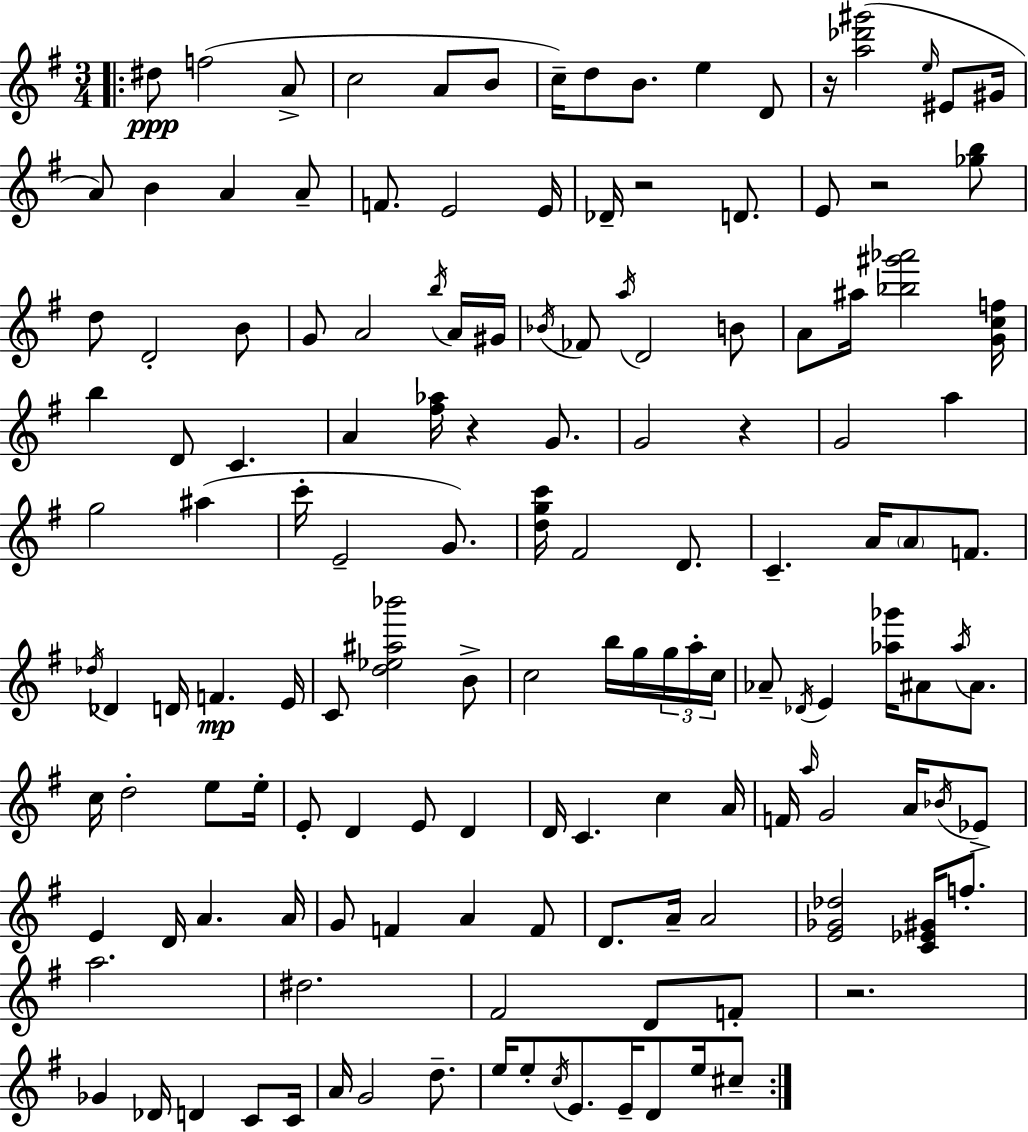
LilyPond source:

{
  \clef treble
  \numericTimeSignature
  \time 3/4
  \key g \major
  \repeat volta 2 { \bar ".|:" dis''8\ppp f''2( a'8-> | c''2 a'8 b'8 | c''16--) d''8 b'8. e''4 d'8 | r16 <a'' des''' gis'''>2( \grace { e''16 } eis'8 gis'16 | \break a'8) b'4 a'4 a'8-- | f'8. e'2 e'16 | des'16-- r2 d'8. | e'8 r2 <ges'' b''>8 | \break d''8 d'2-. b'8 | g'8 a'2 \acciaccatura { b''16 } a'16 gis'16 | \acciaccatura { bes'16 } fes'8 \acciaccatura { a''16 } d'2 b'8 | a'8 ais''16 <bes'' gis''' aes'''>2 <g' c'' f''>16 | \break b''4 d'8 c'4. | a'4 <fis'' aes''>16 r4 g'8. | g'2 r4 | g'2 a''4 | \break g''2 ais''4( | c'''16-. e'2-- g'8.) | <d'' g'' c'''>16 fis'2 d'8. | c'4.-- a'16 \parenthesize a'8 f'8. | \break \acciaccatura { des''16 } des'4 d'16 f'4.\mp e'16 | c'8 <d'' ees'' ais'' bes'''>2 b'8-> | c''2 b''16 g''16 \tuplet 3/2 { g''16 a''16-. c''16 } | aes'8-- \acciaccatura { des'16 } e'4 <aes'' ges'''>16 ais'8 \acciaccatura { aes''16 } ais'8. | \break c''16 d''2-. e''8 e''16-. | e'8-. d'4 e'8 d'4 | d'16 c'4. c''4 a'16 | f'16 \grace { a''16 } g'2 a'16 \acciaccatura { bes'16 } ees'8-> | \break e'4 d'16 a'4. a'16 | g'8 f'4 a'4 f'8 | d'8. a'16-- a'2 | <e' ges' des''>2 <c' ees' gis'>16 f''8.-. | \break a''2. | dis''2. | fis'2 d'8 f'8-. | r2. | \break ges'4 des'16 d'4 c'8 c'16 | a'16 g'2 d''8.-- | e''16 e''8-. \acciaccatura { c''16 } e'8. e'16-- d'8 e''16 cis''8-- | }
}